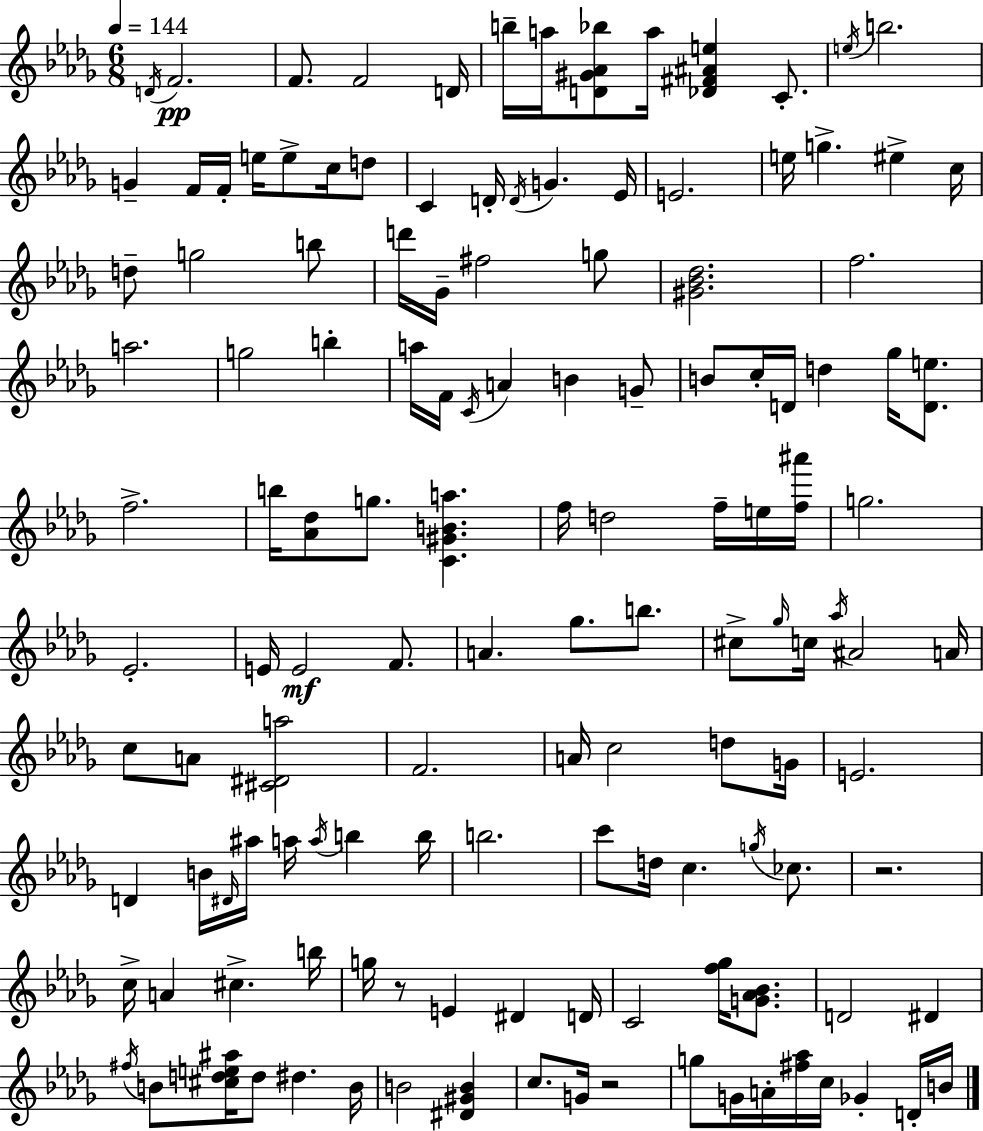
X:1
T:
M:6/8
L:1/8
Q:1/4=144
K:Bbm
{/=D/2} !pp!F6 | F3/2 F4 =D/2 | !tenuto!=b/2 =a/2 [=D^G_A_b] =a/2 [_D^F^A=e]2 .C3/2 | {/=e/2} =b6 |
!tenuto!=G2 F/2 .F/2 =e/2 !accent!=e c/2 =d | C2 .=D/2 {/=D/2} =G3 E/2 | =E6 | =e/2 !accent!=g3 !accent!^e2 c/2 |
!tenuto!=d =g4 =b | =d'/2 !tenuto!G/2 ^f4 =g | [^GBd]6 | f6 |
=a6 | =g4 .=b2 | =a/2 F/2 {/C/2} =A2 =B2 !tenuto!=G | =B .c/2 =D/2 =d2 g/2 [=D=e]3/2 |
!accent!f6 | =b/2 [Ad] =g3/2 [C^G=B=a]3 | f/2 =d4 !tenuto!f/2 =e/2 [f^a']/2 | =g6 |
.E6 | =E/2 !mf!=E4 F3/2 | =A3 g3/2 =b3/2 | !accent!^c {g/2} =c/2 {/a/2} ^A4 =A/2 |
c =A [^C^D=a]4 | F6 | =A/2 c4 =d =G/2 | =E6 |
=D2 =B/2 {^D/2} ^a/2 =a/2 {/=a/2} =b2 =b/2 | =b6 | c' =d/2 c3 {/=g/2} _c3/2 | z6 |
!accent!c/2 =A2 !accent!^c3 =b/2 | =g/2 z =E2 ^D2 =D/2 | C4 [fg]/2 [=GAB]3/2 | =D4 ^D2 |
{/^f/2} =B [^c=d=e^a]/2 =d ^d3 =B/2 | =B4 [^D^G=B]2 | c3/2 =G/2 z4 | =g =G/2 .=A/2 [^f_a]/2 c/2 ._G2 .=D/2 =B/2 |]